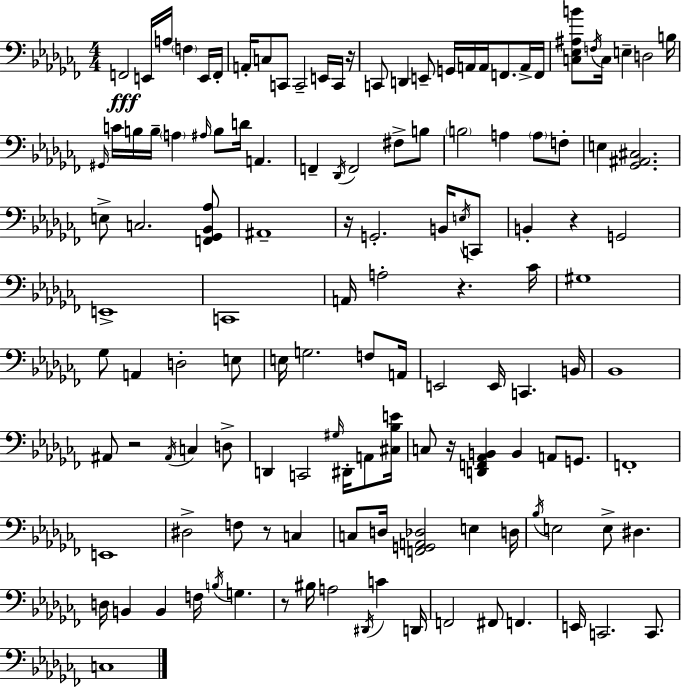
{
  \clef bass
  \numericTimeSignature
  \time 4/4
  \key aes \minor
  f,2\fff e,16 a16 \parenthesize f4 e,16 f,16-. | a,16-. c8 c,8 c,2-- e,16 c,16 r16 | c,8 d,4 e,8-- g,16 a,16 a,16 f,8. a,16-> f,16 | <c ees ais b'>8 \acciaccatura { f16 } c16 e4-- d2 b16 | \break \grace { gis,16 } c'16 b16 b16-- \parenthesize a4 \grace { ais16 } b8 d'16 a,4. | f,4-- \acciaccatura { des,16 } f,2 fis8-> b8 | \parenthesize b2 a4 \parenthesize a8 f8-. | e4 <ges, ais, cis>2. | \break e8-> c2. <f, ges, bes, aes>8 | ais,1-- | r16 g,2.-. b,16 \acciaccatura { e16 } c,8 | b,4-. r4 g,2 | \break e,1-> | c,1 | a,16 a2-. r4. ces'16 | gis1 | \break ges8 a,4 d2-. e8 | e16 g2. f8 a,16 | e,2 e,16 c,4. b,16 | bes,1 | \break ais,8 r2 \acciaccatura { ais,16 } c4 d8-> | d,4 c,2 \grace { gis16 } dis,16-. a,8 <cis bes e'>16 | c8 r16 <d, f, aes, b,>4 b,4 a,8 g,8. | f,1-. | \break e,1 | dis2-> f8 r8 c4 | c8 d16 <f, g, a, des>2 e4 d16 | \acciaccatura { bes16 } e2 e8-> dis4. | \break d16 b,4 b,4 f16 \acciaccatura { b16 } g4. | r8 bis16 a2 \acciaccatura { dis,16 } c'4 d,16 | f,2 fis,8 f,4. | e,16 c,2. c,8. | \break c1 | \bar "|."
}